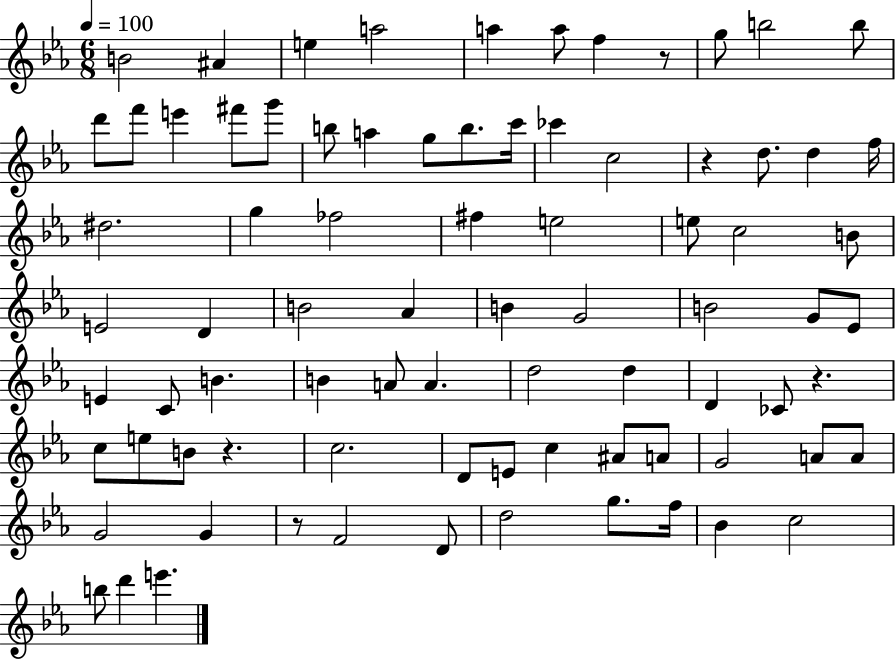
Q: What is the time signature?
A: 6/8